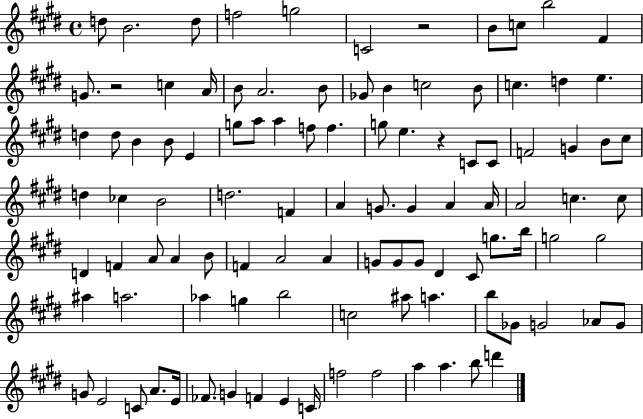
{
  \clef treble
  \time 4/4
  \defaultTimeSignature
  \key e \major
  d''8 b'2. d''8 | f''2 g''2 | c'2 r2 | b'8 c''8 b''2 fis'4 | \break g'8. r2 c''4 a'16 | b'8 a'2. b'8 | ges'8 b'4 c''2 b'8 | c''4. d''4 e''4. | \break d''4 d''8 b'4 b'8 e'4 | g''8 a''8 a''4 f''8 f''4. | g''8 e''4. r4 c'8 c'8 | f'2 g'4 b'8 cis''8 | \break d''4 ces''4 b'2 | d''2. f'4 | a'4 g'8. g'4 a'4 a'16 | a'2 c''4. c''8 | \break d'4 f'4 a'8 a'4 b'8 | f'4 a'2 a'4 | g'8 g'8 g'8 dis'4 cis'8 g''8. b''16 | g''2 g''2 | \break ais''4 a''2. | aes''4 g''4 b''2 | c''2 ais''8 a''4. | b''8 ges'8 g'2 aes'8 g'8 | \break g'8 e'2 c'8 a'8. e'16 | fes'8. g'4 f'4 e'4 c'16 | f''2 f''2 | a''4 a''4. b''8 d'''4 | \break \bar "|."
}